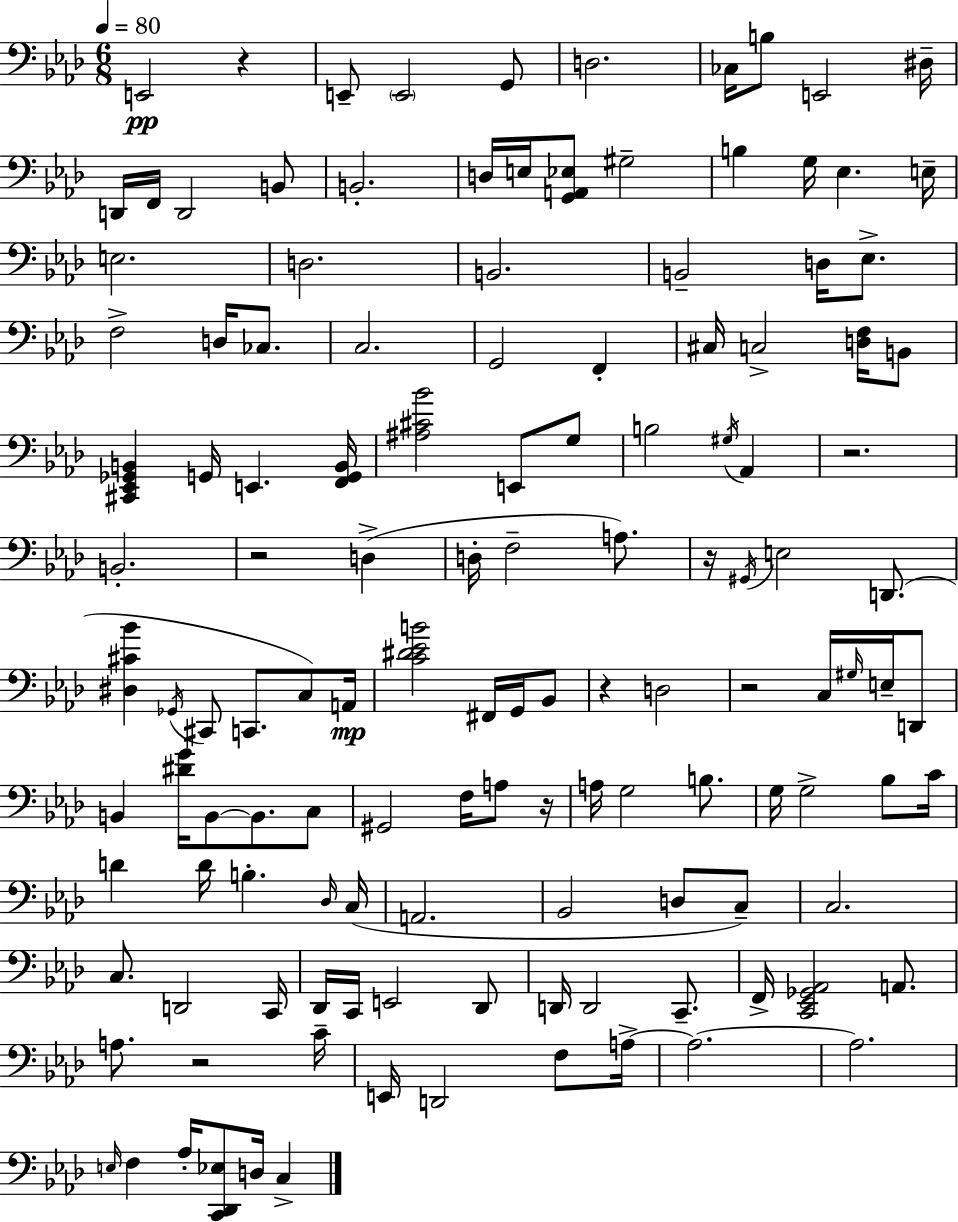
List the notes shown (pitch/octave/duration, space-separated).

E2/h R/q E2/e E2/h G2/e D3/h. Cb3/s B3/e E2/h D#3/s D2/s F2/s D2/h B2/e B2/h. D3/s E3/s [G2,A2,Eb3]/e G#3/h B3/q G3/s Eb3/q. E3/s E3/h. D3/h. B2/h. B2/h D3/s Eb3/e. F3/h D3/s Cb3/e. C3/h. G2/h F2/q C#3/s C3/h [D3,F3]/s B2/e [C#2,Eb2,Gb2,B2]/q G2/s E2/q. [F2,G2,B2]/s [A#3,C#4,Bb4]/h E2/e G3/e B3/h {G#3/s} Ab2/q R/h. B2/h. R/h D3/q D3/s F3/h A3/e. R/s {G#2/s} E3/h D2/e. [D#3,C#4,Bb4]/q {Gb2/s} C#2/e C2/e. C3/e A2/s [C4,D#4,Eb4,B4]/h F#2/s G2/s Bb2/e R/q D3/h R/h C3/s {G#3/s} E3/s D2/e B2/q [D#4,G4]/s B2/e B2/e. C3/e G#2/h F3/s A3/e R/s A3/s G3/h B3/e. G3/s G3/h Bb3/e C4/s D4/q D4/s B3/q. {Db3/s} C3/s A2/h. Bb2/h D3/e C3/e C3/h. C3/e. D2/h C2/s Db2/s C2/s E2/h Db2/e D2/s D2/h C2/e. F2/s [C2,Eb2,Gb2,Ab2]/h A2/e. A3/e. R/h C4/s E2/s D2/h F3/e A3/s A3/h. A3/h. {E3/s} F3/q Ab3/s [C2,Db2,Eb3]/e D3/s C3/q